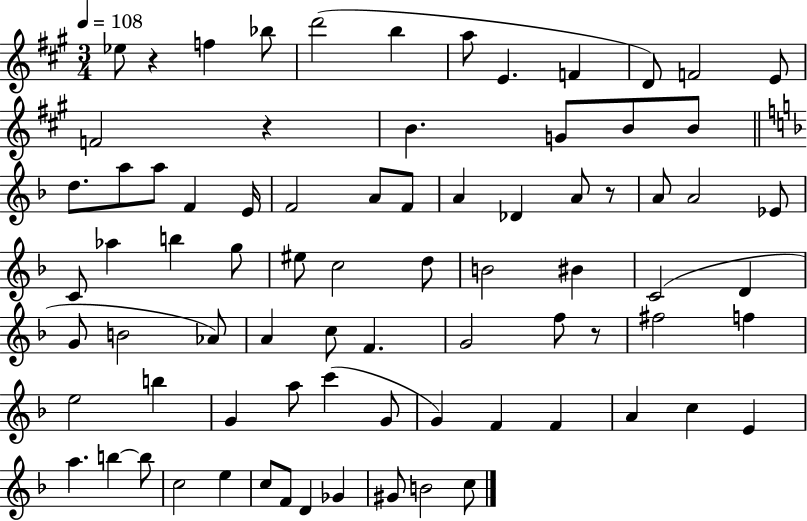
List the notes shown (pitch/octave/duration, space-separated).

Eb5/e R/q F5/q Bb5/e D6/h B5/q A5/e E4/q. F4/q D4/e F4/h E4/e F4/h R/q B4/q. G4/e B4/e B4/e D5/e. A5/e A5/e F4/q E4/s F4/h A4/e F4/e A4/q Db4/q A4/e R/e A4/e A4/h Eb4/e C4/e Ab5/q B5/q G5/e E#5/e C5/h D5/e B4/h B#4/q C4/h D4/q G4/e B4/h Ab4/e A4/q C5/e F4/q. G4/h F5/e R/e F#5/h F5/q E5/h B5/q G4/q A5/e C6/q G4/e G4/q F4/q F4/q A4/q C5/q E4/q A5/q. B5/q B5/e C5/h E5/q C5/e F4/e D4/q Gb4/q G#4/e B4/h C5/e